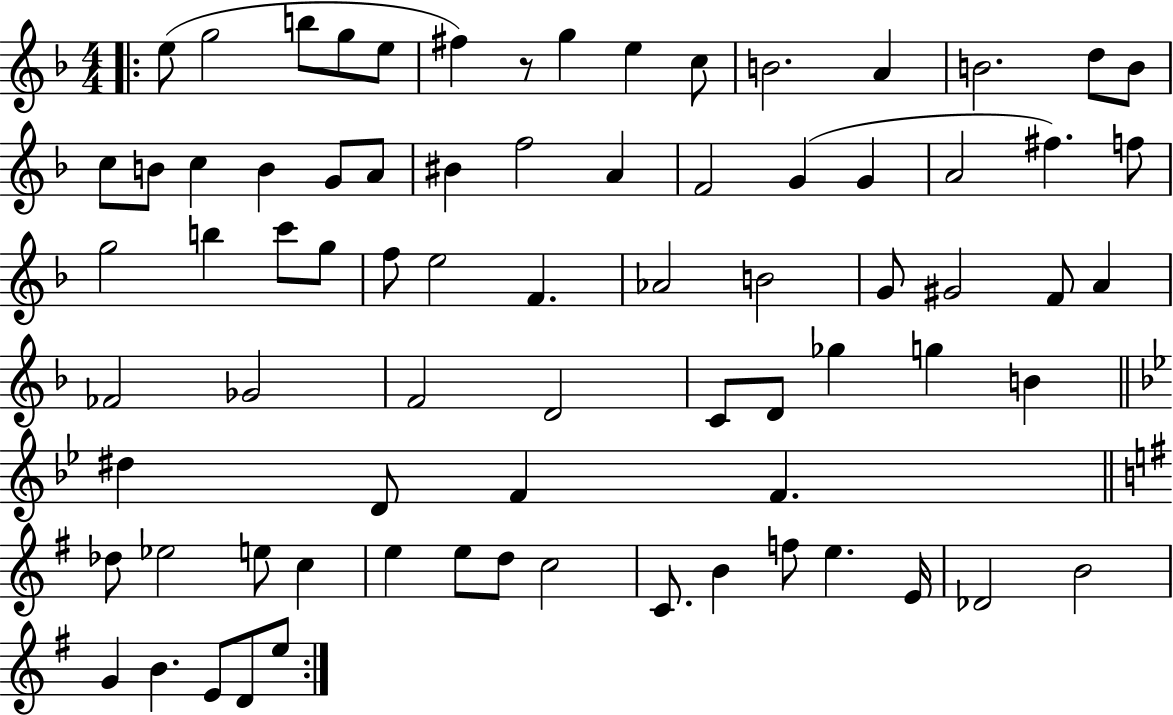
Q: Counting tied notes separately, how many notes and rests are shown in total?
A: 76